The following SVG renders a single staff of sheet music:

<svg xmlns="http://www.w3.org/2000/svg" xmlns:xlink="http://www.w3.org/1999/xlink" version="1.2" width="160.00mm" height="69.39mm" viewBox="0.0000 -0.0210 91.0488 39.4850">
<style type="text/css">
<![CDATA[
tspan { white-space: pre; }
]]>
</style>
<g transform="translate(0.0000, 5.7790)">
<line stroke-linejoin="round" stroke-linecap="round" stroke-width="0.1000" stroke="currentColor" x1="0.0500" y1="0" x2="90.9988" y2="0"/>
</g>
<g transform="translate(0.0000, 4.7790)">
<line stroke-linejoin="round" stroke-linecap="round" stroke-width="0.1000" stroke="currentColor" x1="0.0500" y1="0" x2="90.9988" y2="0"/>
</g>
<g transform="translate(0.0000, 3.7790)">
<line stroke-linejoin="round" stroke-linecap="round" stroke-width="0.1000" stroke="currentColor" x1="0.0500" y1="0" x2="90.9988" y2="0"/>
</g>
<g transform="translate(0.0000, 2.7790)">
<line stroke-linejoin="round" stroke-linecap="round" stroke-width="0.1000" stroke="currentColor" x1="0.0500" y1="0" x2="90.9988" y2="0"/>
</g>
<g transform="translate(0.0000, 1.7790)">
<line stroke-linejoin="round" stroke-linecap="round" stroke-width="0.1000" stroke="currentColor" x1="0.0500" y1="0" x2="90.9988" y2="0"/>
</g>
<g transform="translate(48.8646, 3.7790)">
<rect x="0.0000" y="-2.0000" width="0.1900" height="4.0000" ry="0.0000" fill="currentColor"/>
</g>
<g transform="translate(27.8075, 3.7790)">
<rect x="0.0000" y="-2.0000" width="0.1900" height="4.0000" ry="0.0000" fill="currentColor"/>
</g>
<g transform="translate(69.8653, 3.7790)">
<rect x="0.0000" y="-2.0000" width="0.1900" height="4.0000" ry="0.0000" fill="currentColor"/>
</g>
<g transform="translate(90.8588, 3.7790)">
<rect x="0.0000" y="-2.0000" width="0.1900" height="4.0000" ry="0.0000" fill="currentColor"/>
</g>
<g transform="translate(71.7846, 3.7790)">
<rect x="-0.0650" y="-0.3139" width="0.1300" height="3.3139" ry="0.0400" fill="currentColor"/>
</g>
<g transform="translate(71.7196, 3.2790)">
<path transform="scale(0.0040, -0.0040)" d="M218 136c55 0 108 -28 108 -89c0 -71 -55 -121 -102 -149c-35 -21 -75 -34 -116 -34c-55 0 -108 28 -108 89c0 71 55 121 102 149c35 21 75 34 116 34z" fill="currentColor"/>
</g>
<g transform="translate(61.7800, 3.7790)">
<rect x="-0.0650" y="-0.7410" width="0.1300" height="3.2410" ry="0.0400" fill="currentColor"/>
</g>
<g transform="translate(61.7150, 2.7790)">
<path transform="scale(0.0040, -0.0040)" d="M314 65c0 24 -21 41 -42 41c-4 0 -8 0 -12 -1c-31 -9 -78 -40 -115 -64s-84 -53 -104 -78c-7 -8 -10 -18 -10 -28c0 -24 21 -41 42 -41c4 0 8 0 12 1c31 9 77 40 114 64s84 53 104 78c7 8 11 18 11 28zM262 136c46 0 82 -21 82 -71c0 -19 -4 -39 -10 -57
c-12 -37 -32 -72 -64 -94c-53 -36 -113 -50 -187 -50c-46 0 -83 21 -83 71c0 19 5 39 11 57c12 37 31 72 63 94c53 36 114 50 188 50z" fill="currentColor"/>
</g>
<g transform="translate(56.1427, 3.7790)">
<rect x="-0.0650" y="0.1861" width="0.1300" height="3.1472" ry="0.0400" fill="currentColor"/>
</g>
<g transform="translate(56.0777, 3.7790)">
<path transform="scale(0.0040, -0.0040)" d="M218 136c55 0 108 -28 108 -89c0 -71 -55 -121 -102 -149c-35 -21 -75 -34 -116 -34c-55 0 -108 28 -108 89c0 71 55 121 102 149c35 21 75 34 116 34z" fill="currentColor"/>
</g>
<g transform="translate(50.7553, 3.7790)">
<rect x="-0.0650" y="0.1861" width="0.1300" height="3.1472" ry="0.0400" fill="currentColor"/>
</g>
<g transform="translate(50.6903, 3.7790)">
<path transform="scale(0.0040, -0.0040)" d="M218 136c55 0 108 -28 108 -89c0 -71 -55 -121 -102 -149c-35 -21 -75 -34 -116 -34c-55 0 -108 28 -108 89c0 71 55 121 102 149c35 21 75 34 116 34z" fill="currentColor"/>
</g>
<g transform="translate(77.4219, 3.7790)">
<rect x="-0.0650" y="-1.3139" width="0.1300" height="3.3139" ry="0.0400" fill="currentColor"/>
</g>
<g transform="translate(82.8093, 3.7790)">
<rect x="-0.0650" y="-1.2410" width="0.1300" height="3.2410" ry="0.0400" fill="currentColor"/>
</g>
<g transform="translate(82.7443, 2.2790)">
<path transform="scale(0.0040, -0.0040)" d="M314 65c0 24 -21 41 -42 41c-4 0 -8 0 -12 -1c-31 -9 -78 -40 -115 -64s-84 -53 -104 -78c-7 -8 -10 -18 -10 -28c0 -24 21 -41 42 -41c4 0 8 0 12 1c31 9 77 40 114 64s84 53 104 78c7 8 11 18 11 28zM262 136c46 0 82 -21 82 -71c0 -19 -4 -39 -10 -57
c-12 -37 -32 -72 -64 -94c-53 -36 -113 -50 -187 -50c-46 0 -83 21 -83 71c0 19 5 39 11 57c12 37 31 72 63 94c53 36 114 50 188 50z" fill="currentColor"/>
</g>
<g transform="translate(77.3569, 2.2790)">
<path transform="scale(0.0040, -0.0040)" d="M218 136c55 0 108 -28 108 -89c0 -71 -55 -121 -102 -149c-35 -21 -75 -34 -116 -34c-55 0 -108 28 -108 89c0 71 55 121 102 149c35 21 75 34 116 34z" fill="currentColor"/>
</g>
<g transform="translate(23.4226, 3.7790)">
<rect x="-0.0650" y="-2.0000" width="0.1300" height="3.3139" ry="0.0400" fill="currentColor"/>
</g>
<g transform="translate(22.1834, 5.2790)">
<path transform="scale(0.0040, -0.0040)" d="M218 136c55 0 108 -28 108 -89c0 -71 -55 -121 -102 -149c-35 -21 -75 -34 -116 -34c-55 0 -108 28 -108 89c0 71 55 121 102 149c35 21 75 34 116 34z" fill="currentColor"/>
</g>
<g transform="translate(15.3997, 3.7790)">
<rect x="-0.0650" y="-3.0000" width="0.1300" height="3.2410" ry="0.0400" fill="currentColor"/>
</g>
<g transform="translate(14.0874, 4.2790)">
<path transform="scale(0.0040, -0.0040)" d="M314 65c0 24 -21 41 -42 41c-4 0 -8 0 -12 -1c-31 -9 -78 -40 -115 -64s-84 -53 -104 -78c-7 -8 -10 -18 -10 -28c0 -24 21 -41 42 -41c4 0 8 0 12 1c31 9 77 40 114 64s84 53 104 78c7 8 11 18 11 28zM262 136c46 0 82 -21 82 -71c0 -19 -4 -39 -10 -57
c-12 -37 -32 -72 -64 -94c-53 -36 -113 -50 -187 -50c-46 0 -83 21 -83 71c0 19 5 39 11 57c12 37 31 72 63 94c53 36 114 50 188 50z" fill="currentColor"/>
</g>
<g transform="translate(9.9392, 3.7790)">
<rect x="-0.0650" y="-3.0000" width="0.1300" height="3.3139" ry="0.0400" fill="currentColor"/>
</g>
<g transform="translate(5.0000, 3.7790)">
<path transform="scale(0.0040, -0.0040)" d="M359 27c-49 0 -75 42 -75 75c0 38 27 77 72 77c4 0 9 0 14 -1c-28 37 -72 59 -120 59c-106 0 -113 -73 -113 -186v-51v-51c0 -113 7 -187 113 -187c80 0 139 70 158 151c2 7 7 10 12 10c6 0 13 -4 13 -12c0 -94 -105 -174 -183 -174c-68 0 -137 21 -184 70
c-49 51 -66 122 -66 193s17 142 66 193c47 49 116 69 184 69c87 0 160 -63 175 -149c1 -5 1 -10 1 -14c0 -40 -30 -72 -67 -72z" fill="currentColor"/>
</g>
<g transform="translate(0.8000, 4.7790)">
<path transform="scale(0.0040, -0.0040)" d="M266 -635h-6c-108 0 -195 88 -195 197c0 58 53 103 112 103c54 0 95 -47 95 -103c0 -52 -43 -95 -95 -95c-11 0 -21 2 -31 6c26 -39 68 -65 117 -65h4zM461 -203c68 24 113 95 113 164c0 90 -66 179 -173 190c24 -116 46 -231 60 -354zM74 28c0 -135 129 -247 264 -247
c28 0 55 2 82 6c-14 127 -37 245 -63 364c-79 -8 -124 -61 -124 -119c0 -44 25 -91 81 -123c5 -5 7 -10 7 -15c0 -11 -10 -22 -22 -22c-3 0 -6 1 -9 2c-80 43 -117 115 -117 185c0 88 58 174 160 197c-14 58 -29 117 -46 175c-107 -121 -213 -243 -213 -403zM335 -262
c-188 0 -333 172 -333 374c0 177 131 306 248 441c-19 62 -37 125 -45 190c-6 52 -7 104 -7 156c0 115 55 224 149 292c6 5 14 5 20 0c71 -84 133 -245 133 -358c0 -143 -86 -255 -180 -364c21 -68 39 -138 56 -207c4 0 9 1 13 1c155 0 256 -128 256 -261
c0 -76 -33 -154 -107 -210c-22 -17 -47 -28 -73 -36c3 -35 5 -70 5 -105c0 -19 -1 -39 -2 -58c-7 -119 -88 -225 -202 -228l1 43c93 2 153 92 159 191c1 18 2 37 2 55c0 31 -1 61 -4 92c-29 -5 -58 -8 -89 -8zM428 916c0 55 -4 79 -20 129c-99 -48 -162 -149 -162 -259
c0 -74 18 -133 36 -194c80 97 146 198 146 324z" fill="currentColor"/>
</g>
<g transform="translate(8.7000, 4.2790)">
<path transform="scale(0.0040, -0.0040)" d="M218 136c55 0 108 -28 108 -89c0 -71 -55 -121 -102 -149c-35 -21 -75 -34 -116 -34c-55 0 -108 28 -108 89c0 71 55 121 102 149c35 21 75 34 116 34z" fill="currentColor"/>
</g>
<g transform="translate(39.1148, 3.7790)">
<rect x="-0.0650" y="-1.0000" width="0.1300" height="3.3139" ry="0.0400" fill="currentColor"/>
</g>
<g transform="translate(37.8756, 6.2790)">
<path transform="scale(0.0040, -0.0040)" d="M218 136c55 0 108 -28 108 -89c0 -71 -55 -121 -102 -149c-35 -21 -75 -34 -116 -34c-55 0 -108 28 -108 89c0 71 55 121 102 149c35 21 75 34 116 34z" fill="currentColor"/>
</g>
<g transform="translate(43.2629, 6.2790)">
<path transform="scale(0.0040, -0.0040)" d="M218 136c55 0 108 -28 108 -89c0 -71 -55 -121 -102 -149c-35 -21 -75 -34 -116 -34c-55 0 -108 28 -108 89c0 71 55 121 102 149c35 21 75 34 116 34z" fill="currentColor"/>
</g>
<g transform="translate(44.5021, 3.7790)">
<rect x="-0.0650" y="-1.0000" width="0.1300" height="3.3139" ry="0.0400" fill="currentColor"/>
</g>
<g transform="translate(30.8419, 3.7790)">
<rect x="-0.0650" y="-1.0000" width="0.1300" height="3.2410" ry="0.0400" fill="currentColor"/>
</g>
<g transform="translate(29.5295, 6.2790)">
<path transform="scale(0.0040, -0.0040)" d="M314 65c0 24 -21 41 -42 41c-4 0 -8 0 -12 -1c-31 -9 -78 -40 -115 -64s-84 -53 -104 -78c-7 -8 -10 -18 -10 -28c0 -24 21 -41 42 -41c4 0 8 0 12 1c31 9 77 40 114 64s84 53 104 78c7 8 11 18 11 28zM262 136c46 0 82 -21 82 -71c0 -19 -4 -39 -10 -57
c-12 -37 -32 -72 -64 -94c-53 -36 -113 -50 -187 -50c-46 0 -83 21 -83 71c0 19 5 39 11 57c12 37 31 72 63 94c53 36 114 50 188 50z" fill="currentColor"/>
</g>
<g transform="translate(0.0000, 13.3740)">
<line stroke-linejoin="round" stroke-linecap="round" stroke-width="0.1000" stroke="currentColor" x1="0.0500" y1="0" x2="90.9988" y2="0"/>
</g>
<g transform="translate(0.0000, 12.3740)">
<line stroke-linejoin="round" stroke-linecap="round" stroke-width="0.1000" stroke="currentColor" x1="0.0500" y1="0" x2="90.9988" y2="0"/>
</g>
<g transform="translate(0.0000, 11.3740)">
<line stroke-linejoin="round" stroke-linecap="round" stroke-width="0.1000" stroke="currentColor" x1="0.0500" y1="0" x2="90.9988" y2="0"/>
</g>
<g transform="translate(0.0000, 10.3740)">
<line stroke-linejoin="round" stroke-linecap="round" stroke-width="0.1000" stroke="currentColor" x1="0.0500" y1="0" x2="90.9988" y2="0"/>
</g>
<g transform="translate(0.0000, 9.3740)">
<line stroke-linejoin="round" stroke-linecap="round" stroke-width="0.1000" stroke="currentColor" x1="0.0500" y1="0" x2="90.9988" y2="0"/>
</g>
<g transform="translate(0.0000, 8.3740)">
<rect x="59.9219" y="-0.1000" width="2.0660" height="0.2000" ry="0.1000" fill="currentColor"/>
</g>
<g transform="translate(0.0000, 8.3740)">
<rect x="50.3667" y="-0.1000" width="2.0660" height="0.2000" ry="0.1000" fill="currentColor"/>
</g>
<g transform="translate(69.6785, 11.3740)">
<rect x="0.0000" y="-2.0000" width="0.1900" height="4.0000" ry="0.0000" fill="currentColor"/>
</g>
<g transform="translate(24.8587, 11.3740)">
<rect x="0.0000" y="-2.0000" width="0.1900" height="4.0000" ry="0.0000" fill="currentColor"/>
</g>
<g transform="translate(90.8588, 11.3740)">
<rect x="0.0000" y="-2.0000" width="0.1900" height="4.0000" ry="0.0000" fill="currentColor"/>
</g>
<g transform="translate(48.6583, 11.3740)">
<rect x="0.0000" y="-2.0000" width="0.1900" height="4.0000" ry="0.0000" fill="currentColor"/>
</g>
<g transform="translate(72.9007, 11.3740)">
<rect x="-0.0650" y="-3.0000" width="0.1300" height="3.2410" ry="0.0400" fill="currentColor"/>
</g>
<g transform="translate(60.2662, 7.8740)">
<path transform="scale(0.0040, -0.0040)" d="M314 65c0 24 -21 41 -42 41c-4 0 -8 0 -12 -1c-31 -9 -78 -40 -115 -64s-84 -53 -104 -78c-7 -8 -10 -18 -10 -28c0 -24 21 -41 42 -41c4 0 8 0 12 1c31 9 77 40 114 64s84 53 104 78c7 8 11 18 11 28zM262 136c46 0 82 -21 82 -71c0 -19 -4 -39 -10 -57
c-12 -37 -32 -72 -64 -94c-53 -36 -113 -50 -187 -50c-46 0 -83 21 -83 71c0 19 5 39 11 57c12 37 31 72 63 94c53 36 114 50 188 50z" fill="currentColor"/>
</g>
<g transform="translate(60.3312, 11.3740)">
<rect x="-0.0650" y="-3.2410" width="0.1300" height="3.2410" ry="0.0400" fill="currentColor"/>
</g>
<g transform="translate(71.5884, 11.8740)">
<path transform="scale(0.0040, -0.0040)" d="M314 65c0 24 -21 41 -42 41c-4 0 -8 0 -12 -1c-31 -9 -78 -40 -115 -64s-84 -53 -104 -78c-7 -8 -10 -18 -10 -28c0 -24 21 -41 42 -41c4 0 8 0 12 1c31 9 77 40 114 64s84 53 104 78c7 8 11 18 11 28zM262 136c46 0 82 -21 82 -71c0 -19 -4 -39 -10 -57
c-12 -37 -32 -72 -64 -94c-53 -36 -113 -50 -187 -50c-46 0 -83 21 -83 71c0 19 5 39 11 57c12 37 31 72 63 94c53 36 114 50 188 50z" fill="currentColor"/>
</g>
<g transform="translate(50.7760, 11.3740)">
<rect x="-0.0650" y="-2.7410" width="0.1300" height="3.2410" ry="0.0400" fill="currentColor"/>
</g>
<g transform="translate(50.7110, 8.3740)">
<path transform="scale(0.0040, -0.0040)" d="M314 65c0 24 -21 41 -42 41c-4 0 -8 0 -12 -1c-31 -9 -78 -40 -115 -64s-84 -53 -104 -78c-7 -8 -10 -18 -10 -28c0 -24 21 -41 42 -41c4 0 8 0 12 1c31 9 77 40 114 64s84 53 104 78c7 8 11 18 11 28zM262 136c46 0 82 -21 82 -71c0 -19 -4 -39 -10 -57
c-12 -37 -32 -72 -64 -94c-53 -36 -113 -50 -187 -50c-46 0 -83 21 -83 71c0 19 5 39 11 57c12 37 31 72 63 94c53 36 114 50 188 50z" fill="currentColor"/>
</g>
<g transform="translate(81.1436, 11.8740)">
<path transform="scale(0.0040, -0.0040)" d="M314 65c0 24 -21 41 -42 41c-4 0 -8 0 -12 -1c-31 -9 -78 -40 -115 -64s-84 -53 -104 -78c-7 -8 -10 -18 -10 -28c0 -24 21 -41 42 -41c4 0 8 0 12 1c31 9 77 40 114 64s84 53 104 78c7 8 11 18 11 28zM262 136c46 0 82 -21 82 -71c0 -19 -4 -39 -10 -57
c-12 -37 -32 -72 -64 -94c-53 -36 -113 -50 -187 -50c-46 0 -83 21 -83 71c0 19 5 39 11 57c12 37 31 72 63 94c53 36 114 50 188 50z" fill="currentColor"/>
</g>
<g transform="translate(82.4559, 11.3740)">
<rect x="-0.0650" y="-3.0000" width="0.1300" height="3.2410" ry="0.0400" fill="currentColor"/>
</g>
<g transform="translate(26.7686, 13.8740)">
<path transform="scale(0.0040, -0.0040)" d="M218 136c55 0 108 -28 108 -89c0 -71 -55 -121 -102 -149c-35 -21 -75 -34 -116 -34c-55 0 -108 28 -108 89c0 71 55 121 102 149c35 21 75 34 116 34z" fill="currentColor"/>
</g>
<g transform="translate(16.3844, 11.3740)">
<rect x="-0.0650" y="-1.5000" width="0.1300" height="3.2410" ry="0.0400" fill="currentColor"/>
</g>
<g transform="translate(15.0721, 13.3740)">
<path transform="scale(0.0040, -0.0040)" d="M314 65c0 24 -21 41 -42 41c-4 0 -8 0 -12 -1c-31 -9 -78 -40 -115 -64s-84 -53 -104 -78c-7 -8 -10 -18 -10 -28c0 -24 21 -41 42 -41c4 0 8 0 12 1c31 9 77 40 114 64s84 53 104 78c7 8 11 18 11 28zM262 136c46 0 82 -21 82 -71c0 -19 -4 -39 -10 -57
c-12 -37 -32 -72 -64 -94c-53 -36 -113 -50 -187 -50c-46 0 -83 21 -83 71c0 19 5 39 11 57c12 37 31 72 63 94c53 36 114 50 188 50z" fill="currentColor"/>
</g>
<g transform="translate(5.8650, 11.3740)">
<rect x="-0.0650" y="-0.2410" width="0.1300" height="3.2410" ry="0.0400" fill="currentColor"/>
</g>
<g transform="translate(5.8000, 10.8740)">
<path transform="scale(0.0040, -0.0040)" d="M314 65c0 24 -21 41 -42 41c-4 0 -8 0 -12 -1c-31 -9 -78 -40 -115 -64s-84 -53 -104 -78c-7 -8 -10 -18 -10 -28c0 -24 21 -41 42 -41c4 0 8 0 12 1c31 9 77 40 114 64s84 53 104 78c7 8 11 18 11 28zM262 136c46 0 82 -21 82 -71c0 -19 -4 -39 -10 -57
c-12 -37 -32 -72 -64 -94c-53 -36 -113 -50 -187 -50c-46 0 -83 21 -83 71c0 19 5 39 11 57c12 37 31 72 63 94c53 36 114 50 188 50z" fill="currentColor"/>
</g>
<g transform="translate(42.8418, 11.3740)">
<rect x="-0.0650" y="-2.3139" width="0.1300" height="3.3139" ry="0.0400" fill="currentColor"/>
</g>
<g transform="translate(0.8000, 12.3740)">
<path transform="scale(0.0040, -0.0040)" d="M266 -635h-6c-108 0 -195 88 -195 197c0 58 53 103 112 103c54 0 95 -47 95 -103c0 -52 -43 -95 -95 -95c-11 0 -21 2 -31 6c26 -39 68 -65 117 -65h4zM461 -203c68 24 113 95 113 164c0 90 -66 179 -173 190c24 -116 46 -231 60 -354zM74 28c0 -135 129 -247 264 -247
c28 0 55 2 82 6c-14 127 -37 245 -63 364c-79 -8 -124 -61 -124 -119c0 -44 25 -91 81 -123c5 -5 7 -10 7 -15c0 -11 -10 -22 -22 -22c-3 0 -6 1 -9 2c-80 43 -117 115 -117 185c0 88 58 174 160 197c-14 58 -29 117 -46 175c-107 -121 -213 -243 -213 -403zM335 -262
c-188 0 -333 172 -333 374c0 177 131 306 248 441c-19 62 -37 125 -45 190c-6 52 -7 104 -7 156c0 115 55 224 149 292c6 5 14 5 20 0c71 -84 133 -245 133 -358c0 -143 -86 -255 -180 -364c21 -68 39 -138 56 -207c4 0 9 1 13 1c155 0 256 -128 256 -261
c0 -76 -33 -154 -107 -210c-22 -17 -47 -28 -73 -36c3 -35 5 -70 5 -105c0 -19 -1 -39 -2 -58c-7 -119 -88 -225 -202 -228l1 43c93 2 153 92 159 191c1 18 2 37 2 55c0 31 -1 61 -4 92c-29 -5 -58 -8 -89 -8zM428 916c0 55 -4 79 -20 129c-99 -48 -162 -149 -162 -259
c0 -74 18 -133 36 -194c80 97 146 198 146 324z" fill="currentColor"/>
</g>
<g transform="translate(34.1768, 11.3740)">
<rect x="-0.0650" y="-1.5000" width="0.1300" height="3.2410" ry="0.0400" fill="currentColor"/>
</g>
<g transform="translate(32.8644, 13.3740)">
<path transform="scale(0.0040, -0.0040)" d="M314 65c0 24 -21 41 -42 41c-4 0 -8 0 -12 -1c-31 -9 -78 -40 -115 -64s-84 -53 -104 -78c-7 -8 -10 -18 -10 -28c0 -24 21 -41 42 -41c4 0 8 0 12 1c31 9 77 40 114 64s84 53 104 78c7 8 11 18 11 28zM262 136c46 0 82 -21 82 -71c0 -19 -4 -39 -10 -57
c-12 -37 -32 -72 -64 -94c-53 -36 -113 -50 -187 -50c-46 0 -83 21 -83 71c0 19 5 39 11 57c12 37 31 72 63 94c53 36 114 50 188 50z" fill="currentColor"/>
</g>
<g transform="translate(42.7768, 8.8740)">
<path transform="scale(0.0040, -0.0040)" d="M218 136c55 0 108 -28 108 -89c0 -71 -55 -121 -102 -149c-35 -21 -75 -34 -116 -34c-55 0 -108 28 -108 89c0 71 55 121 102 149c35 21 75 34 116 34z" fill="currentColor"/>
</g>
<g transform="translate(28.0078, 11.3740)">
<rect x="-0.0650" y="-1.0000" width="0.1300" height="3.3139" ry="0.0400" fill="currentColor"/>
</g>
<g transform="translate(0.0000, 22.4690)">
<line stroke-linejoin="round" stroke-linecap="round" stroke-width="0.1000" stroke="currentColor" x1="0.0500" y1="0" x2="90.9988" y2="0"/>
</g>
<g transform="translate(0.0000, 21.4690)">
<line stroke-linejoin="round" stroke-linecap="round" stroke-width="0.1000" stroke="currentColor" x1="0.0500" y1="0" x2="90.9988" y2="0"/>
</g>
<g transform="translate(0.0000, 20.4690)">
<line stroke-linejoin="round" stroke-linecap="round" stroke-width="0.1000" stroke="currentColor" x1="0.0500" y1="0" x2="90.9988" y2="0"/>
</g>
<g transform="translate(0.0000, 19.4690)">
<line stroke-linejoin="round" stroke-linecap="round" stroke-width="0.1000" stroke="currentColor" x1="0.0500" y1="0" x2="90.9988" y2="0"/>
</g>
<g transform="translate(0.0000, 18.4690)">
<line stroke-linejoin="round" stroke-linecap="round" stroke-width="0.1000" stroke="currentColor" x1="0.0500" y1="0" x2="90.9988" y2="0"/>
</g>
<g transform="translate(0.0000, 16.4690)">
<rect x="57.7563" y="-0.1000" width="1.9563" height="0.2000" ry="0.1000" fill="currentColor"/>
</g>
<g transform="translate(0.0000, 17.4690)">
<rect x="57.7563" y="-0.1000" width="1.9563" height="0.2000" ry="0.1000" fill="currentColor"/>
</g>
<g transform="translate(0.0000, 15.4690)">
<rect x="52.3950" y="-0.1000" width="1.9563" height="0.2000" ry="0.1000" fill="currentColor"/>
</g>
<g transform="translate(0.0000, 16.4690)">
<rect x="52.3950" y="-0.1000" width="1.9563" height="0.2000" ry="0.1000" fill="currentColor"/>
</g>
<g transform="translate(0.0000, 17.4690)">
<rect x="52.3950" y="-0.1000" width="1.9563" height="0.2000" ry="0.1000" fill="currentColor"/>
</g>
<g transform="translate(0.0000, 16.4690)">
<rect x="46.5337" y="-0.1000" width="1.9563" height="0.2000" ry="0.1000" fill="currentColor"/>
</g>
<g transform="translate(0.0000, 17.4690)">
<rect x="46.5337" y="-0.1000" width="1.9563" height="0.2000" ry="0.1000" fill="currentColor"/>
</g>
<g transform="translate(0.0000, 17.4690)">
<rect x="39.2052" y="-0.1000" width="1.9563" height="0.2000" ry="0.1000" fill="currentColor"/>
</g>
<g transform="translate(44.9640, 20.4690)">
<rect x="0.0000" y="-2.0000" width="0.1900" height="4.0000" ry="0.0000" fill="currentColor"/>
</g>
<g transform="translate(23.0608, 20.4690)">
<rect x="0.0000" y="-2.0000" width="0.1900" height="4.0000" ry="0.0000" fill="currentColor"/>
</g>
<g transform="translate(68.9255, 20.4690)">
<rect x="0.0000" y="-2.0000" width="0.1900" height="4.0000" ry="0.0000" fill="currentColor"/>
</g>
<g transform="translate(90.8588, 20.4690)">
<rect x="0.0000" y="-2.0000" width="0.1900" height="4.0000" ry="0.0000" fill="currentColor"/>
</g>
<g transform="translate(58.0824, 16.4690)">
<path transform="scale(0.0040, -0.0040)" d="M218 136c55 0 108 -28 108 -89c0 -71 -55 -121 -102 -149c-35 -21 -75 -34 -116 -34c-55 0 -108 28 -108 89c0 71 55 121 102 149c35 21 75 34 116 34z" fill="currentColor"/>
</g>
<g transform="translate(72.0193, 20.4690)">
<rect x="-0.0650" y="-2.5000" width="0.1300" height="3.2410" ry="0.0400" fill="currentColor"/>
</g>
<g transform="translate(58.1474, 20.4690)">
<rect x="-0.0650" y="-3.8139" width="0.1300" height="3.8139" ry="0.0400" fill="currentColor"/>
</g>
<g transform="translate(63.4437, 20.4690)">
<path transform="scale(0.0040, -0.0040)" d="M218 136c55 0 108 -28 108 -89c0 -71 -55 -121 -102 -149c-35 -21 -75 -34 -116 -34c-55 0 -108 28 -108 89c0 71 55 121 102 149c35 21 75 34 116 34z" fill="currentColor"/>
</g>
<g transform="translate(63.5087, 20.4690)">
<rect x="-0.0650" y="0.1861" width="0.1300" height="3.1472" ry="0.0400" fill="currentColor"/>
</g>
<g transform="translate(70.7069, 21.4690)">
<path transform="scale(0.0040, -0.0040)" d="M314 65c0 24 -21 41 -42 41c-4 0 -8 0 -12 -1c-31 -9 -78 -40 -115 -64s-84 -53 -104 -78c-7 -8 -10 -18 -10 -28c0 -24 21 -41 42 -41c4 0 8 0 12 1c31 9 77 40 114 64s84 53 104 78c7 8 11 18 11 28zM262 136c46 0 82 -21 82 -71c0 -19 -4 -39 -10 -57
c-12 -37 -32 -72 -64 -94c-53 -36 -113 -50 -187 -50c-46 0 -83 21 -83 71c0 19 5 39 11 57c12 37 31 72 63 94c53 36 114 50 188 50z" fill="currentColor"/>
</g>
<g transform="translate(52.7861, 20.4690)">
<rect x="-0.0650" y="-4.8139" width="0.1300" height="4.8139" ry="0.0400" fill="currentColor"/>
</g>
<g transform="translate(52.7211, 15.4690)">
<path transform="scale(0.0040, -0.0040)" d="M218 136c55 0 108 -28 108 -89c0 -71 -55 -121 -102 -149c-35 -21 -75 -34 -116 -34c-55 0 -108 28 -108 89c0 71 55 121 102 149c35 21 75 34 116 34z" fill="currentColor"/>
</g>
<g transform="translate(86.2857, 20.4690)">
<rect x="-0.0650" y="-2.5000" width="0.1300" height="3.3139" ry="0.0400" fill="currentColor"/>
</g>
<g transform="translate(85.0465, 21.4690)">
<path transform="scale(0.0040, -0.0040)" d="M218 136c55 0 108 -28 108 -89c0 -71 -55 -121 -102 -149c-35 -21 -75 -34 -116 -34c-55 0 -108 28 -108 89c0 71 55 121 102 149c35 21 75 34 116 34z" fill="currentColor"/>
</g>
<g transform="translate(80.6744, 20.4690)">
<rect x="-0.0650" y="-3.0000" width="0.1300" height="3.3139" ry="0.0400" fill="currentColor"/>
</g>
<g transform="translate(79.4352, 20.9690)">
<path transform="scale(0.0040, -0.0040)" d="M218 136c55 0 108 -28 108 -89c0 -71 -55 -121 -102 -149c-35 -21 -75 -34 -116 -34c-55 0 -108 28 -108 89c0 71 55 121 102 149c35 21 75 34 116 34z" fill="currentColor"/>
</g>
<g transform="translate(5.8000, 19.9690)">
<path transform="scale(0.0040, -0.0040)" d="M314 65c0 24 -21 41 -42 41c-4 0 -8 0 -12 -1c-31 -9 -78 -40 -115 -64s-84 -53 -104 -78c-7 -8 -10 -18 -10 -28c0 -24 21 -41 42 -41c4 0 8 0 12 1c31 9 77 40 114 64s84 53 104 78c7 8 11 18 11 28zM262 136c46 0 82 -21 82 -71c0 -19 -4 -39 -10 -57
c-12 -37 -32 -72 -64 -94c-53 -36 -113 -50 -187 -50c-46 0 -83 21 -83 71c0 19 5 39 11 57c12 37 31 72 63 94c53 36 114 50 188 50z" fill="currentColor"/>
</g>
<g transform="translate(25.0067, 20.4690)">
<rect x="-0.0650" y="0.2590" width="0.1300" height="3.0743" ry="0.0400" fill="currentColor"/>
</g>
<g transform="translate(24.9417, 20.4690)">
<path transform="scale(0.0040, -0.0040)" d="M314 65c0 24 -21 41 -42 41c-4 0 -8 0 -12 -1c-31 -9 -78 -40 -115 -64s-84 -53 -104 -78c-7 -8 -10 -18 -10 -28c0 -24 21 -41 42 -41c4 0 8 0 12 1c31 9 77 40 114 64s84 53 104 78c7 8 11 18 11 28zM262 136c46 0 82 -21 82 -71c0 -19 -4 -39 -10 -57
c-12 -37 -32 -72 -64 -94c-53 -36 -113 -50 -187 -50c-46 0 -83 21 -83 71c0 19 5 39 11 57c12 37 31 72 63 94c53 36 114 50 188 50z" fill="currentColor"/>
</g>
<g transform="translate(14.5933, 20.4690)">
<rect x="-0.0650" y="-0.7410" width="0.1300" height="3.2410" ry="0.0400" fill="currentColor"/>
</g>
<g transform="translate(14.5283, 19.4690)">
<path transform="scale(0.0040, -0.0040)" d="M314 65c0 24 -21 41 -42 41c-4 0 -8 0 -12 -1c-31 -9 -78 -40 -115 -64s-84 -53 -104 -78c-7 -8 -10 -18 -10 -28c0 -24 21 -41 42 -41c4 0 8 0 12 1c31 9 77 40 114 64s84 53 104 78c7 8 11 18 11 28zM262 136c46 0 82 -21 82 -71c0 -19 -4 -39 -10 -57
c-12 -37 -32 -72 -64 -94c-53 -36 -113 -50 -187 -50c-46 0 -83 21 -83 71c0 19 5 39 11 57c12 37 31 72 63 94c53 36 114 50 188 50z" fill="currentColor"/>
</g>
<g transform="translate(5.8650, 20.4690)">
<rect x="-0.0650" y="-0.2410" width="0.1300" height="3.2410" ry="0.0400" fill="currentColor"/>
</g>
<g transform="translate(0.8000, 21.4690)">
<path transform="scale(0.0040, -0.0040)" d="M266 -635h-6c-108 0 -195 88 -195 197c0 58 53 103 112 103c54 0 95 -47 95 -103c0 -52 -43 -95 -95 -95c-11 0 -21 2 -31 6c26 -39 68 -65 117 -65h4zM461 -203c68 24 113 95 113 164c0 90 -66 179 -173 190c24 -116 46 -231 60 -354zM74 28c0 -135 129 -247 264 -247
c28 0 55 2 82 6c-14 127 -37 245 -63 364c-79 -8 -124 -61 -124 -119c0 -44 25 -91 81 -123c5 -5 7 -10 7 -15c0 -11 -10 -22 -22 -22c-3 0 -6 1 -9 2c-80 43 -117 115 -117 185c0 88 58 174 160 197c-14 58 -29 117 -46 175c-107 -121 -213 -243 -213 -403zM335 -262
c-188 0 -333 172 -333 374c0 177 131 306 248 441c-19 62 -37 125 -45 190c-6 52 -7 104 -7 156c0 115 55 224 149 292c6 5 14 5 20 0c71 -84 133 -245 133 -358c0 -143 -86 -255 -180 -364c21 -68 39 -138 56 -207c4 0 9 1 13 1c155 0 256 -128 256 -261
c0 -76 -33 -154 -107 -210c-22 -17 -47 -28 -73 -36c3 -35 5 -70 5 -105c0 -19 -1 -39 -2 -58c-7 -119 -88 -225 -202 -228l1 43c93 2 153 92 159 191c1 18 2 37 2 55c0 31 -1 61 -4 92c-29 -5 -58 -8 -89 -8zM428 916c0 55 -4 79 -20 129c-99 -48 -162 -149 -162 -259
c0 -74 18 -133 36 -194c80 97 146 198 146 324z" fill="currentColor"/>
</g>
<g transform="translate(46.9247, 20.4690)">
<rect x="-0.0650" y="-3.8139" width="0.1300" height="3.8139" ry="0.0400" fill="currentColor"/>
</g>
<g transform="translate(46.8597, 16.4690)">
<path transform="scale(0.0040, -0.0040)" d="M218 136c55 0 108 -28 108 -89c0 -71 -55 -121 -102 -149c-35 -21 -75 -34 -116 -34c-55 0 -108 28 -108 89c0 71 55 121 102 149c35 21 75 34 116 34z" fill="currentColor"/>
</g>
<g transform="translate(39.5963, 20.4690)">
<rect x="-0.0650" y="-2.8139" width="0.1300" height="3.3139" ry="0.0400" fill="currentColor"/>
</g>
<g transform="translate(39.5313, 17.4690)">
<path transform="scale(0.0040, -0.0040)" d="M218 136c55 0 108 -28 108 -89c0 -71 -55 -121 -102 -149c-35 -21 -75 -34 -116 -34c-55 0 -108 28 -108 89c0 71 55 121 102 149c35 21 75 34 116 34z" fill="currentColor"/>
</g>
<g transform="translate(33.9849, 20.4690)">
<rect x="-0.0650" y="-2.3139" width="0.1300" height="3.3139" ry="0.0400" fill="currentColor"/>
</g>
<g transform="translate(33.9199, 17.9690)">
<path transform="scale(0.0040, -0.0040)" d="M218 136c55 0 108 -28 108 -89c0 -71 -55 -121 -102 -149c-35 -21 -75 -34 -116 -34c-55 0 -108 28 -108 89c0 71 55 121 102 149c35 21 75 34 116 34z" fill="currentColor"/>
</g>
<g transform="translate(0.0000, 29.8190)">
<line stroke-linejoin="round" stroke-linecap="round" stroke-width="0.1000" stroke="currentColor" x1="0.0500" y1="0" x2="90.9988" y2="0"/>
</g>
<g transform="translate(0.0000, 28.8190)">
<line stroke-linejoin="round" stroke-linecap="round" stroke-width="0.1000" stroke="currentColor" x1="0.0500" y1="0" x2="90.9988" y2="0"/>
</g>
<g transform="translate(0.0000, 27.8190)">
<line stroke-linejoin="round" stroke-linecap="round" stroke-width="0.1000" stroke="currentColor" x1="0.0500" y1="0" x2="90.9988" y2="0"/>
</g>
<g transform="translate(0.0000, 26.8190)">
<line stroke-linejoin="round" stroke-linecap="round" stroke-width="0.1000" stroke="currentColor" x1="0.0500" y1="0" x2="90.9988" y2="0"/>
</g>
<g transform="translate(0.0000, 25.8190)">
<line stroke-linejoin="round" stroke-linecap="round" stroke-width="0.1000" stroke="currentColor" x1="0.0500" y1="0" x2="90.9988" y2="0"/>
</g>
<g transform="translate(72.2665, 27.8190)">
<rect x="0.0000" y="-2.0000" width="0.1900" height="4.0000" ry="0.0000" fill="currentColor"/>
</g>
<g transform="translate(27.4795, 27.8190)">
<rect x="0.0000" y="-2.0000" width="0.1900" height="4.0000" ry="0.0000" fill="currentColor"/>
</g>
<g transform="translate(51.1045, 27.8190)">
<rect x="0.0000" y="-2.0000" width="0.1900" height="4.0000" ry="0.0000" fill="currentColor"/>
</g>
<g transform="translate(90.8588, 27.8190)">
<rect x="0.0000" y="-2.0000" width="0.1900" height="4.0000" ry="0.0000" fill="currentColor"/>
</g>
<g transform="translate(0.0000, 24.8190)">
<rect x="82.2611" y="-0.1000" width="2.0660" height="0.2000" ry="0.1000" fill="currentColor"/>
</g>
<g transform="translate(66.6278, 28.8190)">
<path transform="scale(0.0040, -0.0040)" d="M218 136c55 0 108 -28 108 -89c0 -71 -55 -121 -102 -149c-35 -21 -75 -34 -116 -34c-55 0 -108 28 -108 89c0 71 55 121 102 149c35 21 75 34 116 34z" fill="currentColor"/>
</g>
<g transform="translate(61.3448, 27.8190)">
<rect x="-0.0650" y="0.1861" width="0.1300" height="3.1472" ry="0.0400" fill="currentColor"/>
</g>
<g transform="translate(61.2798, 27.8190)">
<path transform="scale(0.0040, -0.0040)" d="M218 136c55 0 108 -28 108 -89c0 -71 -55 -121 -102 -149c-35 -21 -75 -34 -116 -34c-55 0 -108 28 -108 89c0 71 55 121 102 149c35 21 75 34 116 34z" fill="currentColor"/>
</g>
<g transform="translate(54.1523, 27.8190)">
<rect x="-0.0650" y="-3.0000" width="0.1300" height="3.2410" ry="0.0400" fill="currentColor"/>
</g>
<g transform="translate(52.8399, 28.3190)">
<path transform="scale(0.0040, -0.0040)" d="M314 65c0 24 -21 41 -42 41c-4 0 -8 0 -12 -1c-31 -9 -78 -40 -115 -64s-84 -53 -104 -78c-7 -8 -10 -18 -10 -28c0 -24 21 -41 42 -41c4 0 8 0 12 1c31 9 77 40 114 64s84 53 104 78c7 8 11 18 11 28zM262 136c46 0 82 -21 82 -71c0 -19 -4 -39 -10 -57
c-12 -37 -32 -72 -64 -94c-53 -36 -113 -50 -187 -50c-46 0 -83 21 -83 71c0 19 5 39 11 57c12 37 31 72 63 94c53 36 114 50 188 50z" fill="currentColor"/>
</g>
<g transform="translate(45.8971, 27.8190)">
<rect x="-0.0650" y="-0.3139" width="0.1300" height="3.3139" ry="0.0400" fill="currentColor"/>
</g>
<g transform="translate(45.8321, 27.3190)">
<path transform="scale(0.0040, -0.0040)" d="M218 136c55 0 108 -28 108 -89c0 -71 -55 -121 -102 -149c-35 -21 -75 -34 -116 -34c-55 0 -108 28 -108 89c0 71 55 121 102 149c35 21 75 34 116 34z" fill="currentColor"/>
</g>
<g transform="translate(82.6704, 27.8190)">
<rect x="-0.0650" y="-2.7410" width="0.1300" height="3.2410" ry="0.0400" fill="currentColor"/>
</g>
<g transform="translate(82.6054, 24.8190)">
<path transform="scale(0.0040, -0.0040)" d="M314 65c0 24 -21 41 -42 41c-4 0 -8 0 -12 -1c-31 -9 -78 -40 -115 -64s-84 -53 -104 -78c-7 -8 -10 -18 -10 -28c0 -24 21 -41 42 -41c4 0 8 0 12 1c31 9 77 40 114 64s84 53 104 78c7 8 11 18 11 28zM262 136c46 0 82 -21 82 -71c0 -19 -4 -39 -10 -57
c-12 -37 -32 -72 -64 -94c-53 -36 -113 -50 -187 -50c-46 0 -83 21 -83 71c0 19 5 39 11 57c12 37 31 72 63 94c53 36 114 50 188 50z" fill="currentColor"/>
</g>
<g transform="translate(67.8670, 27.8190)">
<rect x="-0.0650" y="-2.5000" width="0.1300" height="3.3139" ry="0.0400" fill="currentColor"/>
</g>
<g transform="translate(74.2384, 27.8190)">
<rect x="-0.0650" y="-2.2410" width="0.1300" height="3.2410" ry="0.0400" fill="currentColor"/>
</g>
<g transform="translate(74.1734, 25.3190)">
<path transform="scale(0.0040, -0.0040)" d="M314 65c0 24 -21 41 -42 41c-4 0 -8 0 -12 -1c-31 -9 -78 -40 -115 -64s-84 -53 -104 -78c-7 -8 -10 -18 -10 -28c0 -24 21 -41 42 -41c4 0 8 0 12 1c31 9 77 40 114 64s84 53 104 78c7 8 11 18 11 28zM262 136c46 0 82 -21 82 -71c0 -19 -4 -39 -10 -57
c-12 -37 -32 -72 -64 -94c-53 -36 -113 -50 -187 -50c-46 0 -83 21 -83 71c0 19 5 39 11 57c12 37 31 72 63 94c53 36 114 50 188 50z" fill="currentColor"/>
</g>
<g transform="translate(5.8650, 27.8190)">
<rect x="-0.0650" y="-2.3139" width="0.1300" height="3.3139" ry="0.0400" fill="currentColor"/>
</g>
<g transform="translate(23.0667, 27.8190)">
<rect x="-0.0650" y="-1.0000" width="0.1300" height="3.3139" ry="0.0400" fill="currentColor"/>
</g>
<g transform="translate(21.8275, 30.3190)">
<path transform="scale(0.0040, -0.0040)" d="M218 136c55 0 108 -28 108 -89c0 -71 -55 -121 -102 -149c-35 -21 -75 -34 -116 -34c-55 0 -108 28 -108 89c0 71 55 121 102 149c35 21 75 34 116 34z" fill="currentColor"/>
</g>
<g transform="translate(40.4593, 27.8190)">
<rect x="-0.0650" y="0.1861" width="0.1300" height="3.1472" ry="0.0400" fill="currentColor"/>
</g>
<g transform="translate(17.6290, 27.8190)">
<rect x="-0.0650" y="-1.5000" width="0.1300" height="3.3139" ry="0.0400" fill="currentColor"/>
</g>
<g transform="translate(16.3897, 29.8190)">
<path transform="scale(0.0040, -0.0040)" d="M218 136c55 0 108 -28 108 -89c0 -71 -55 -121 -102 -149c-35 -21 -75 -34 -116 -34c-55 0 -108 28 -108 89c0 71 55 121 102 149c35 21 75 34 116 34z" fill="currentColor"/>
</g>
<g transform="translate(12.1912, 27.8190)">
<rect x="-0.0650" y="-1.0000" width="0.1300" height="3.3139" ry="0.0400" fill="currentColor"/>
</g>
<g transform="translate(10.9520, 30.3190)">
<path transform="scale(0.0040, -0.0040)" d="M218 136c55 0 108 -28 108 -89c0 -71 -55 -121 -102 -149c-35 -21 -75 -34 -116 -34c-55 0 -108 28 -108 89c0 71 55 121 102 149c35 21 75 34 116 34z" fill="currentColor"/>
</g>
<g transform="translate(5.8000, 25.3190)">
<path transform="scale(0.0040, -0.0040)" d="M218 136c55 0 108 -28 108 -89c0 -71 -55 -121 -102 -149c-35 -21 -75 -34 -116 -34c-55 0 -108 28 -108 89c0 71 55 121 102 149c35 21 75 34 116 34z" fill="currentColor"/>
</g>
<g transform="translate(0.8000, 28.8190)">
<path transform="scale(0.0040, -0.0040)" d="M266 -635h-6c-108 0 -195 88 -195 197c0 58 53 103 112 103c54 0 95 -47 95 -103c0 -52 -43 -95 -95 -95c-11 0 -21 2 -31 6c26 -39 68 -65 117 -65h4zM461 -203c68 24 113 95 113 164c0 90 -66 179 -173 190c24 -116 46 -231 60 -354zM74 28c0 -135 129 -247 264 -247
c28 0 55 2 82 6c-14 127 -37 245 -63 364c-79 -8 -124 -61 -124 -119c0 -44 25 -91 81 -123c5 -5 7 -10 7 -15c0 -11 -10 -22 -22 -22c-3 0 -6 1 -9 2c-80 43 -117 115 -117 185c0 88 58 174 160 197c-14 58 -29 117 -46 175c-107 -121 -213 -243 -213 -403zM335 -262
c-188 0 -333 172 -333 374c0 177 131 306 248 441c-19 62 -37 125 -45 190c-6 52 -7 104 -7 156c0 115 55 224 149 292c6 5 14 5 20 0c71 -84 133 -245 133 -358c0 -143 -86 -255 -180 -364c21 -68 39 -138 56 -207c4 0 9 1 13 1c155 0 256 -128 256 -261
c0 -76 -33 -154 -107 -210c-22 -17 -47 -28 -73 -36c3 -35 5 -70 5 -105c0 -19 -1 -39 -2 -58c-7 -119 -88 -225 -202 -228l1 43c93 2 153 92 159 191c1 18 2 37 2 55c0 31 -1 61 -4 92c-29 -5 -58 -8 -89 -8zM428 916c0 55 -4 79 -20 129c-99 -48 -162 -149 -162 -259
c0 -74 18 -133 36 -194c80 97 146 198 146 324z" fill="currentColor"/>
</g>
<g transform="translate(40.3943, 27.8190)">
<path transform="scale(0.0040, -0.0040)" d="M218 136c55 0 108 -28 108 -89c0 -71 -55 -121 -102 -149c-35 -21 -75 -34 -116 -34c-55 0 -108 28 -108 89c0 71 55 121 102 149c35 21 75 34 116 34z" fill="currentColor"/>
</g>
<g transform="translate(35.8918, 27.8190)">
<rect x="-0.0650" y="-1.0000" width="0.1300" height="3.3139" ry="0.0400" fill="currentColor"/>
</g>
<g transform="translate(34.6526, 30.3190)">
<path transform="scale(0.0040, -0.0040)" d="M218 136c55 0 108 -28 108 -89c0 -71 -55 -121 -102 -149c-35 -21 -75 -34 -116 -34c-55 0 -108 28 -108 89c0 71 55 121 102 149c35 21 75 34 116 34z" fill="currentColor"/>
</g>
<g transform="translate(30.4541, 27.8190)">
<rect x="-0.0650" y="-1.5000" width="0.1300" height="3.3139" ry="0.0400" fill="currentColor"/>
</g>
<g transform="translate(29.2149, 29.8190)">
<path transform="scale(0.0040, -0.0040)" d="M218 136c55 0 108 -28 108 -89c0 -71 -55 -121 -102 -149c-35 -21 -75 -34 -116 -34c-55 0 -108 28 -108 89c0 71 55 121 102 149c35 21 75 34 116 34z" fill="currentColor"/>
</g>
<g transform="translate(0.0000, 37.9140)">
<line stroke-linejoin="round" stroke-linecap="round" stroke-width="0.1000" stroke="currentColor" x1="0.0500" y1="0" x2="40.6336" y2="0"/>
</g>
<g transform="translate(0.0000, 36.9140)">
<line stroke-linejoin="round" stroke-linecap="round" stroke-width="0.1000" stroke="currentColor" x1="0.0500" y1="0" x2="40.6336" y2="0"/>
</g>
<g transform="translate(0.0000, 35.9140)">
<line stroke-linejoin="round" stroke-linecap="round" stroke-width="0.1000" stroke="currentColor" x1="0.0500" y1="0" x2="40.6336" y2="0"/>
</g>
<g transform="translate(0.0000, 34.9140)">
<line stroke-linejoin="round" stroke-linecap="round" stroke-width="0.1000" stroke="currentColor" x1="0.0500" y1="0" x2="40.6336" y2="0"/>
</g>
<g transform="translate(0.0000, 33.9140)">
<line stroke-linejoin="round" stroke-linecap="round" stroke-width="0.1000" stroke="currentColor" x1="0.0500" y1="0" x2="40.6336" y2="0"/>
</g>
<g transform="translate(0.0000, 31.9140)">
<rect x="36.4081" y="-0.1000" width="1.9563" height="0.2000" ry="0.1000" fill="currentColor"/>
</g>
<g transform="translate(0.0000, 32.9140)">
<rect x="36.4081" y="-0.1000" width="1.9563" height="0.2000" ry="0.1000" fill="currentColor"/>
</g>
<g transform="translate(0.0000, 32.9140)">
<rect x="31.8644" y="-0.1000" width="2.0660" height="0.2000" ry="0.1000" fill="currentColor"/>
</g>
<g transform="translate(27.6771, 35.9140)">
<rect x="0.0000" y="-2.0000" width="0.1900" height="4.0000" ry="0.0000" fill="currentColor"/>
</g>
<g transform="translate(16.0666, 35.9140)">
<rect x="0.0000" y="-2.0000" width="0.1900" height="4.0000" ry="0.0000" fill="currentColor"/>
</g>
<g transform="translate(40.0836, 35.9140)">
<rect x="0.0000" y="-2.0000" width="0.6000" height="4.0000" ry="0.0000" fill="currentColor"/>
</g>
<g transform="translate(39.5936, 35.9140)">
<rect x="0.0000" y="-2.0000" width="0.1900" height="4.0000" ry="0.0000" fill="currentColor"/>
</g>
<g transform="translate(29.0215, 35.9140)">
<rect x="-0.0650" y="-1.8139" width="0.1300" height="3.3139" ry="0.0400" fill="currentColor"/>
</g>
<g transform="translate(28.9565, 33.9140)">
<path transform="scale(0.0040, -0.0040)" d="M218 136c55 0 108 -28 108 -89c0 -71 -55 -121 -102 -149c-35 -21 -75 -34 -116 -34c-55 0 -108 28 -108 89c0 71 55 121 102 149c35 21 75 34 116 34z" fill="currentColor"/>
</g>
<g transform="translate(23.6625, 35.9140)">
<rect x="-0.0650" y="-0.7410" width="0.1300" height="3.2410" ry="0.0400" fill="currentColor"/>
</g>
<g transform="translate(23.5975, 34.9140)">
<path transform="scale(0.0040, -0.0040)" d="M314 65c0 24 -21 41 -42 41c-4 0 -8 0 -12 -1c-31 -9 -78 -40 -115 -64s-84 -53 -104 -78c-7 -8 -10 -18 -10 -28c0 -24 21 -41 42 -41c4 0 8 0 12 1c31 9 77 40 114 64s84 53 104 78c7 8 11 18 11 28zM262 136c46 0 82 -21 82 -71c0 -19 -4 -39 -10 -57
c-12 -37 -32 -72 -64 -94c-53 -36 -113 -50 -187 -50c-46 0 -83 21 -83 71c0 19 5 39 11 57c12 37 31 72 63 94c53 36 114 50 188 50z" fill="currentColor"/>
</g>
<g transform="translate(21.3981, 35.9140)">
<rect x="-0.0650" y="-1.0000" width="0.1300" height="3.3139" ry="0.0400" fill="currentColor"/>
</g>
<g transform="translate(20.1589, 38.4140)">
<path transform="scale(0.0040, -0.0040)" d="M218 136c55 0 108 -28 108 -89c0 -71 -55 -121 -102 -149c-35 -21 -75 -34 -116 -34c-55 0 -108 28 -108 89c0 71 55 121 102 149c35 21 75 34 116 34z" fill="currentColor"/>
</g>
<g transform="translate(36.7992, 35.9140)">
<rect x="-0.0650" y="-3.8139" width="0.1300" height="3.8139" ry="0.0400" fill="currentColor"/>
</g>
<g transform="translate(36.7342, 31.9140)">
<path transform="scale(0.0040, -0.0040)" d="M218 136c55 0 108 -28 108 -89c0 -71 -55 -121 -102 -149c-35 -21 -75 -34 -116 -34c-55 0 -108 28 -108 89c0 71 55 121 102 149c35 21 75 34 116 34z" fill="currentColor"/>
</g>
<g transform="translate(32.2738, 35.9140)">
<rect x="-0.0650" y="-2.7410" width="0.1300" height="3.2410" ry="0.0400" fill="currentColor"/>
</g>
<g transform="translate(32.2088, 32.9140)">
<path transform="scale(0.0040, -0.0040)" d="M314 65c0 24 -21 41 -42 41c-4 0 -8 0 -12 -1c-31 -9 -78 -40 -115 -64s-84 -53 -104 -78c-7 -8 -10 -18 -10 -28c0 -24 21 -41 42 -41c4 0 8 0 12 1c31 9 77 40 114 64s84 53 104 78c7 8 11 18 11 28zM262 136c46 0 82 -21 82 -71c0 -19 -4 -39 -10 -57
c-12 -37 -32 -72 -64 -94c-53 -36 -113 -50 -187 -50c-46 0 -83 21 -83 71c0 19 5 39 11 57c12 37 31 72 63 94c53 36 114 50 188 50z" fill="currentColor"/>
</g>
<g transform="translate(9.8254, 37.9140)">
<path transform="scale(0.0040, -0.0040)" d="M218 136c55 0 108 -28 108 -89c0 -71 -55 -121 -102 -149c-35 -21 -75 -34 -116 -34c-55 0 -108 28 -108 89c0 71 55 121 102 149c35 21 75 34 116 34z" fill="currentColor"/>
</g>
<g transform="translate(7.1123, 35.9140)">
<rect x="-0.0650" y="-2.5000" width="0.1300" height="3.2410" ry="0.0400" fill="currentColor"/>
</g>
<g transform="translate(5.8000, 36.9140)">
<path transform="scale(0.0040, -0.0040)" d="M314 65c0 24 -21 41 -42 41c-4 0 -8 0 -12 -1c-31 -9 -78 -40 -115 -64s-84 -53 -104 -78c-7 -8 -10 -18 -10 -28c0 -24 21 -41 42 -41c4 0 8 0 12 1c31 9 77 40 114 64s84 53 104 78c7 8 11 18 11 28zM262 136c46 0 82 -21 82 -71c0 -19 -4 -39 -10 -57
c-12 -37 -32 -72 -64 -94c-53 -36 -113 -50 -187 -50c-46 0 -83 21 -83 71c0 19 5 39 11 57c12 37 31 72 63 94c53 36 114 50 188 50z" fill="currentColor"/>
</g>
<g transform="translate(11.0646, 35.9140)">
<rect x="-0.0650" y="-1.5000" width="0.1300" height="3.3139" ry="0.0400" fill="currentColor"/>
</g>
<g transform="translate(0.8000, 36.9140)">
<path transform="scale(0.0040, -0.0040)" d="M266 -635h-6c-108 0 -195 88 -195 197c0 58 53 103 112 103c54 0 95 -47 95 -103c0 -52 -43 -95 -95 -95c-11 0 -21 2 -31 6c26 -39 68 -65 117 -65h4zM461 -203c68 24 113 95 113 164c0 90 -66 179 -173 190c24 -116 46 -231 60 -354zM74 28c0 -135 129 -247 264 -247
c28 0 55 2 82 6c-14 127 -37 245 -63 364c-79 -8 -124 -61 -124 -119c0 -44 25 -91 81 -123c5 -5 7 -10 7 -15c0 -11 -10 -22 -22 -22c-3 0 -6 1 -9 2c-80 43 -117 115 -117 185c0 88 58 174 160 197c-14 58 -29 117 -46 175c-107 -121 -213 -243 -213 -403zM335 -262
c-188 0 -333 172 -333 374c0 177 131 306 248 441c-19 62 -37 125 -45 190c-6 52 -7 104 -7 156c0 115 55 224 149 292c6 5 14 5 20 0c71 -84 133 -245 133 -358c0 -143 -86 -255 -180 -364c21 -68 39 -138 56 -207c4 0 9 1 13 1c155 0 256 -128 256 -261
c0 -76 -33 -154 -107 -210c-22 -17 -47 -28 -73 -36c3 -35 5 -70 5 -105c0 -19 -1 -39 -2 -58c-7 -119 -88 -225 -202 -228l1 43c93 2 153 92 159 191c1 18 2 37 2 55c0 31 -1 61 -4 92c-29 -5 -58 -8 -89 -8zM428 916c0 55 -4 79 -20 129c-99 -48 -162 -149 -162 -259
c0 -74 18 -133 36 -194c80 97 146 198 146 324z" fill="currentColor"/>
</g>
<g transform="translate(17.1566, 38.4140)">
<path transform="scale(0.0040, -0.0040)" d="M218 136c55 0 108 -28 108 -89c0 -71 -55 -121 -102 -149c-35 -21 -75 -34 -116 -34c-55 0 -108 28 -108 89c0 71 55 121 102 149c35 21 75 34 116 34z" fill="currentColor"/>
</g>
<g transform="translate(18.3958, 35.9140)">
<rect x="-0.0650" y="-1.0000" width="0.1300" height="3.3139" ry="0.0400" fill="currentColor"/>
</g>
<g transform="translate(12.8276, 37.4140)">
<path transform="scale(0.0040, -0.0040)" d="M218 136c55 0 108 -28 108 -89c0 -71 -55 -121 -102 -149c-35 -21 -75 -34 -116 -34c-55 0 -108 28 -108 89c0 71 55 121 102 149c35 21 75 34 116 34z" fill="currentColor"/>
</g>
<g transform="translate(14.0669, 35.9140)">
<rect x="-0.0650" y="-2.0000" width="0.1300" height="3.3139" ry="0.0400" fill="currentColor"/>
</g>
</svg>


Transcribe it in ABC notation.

X:1
T:
M:C
L:1/8
K:C
A2 A4 F2 | D4 D2 D2 | B2 B2 d4 | c2 e2 e4 |
c4 E4 | D2 E4 g2 | a4 b4 | A4 A4 |
c4 d4 | B4 g2 a2 | c'2 e'2 c'2 B2 | G4 A2 G2 |
g2 D2 E2 D2 | E2 D2 B2 c2 | A4 B2 G2 | g4 a4 |
G4 E2 F2 | D2 D2 d4 | f2 a4 c'2 |]